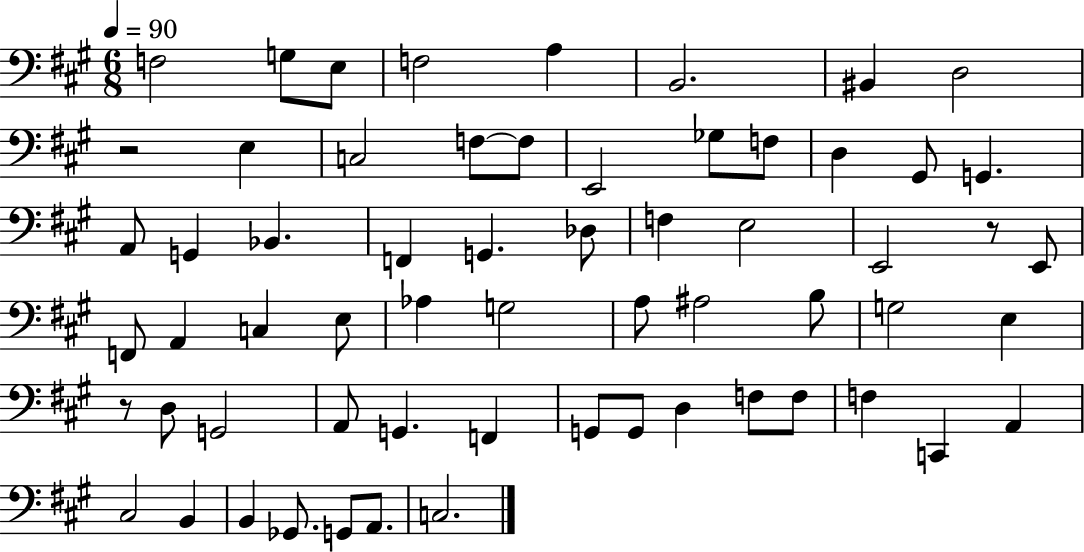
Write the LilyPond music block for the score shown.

{
  \clef bass
  \numericTimeSignature
  \time 6/8
  \key a \major
  \tempo 4 = 90
  f2 g8 e8 | f2 a4 | b,2. | bis,4 d2 | \break r2 e4 | c2 f8~ f8 | e,2 ges8 f8 | d4 gis,8 g,4. | \break a,8 g,4 bes,4. | f,4 g,4. des8 | f4 e2 | e,2 r8 e,8 | \break f,8 a,4 c4 e8 | aes4 g2 | a8 ais2 b8 | g2 e4 | \break r8 d8 g,2 | a,8 g,4. f,4 | g,8 g,8 d4 f8 f8 | f4 c,4 a,4 | \break cis2 b,4 | b,4 ges,8. g,8 a,8. | c2. | \bar "|."
}